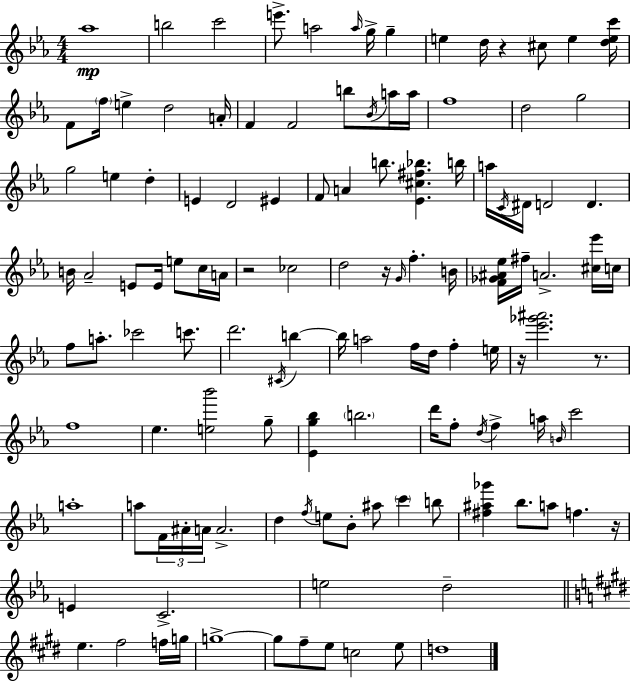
{
  \clef treble
  \numericTimeSignature
  \time 4/4
  \key c \minor
  aes''1\mp | b''2 c'''2 | e'''8.-> a''2 \grace { a''16 } g''16-> g''4-- | e''4 d''16 r4 cis''8 e''4 <d'' e'' c'''>16 | \break f'8 \parenthesize f''16 e''4-> d''2 a'16-. | f'4 f'2 b''8 \acciaccatura { bes'16 } a''16 a''16 | f''1 | d''2 g''2 | \break g''2 e''4 d''4-. | e'4 d'2 eis'4 | f'8 a'4 b''8. <ees' cis'' fis'' bes''>4. b''16 | a''16 \acciaccatura { c'16 } dis'16 d'2 d'4. | \break b'16 aes'2-- e'8 e'16 e''8 c''16 a'16 | r2 ces''2 | d''2 r16 \grace { g'16 } f''4.-. b'16 | <f' ges' ais' ees''>16 fis''16-- a'2.-> <cis'' ees'''>16 c''16 | \break f''8 a''8.-. ces'''2 c'''8. | d'''2. \acciaccatura { cis'16 } b''4~ | b''16 a''2 f''16 d''16 f''4-. e''16 | r16 <ees''' ges''' ais'''>2. r8. | \break f''1 | ees''4. <e'' bes'''>2 g''8-- | <ees' g'' bes''>4 \parenthesize b''2. | d'''16 f''8-. \acciaccatura { d''16 } f''4-> a''16 \grace { b'16 } c'''2 | \break a''1-. | a''8 \tuplet 3/2 { f'16 ais'16-. a'16 } a'2.-> | d''4 \acciaccatura { f''16 } e''8 bes'8-. ais''8 \parenthesize c'''4 b''8 | <fis'' ais'' ges'''>4 bes''8. a''8 f''4. r16 | \break e'4 c'2.-> | e''2 d''2-- | \bar "||" \break \key e \major e''4. fis''2 f''16 g''16 | g''1->~ | g''8 fis''8-- e''8 c''2 e''8 | d''1 | \break \bar "|."
}